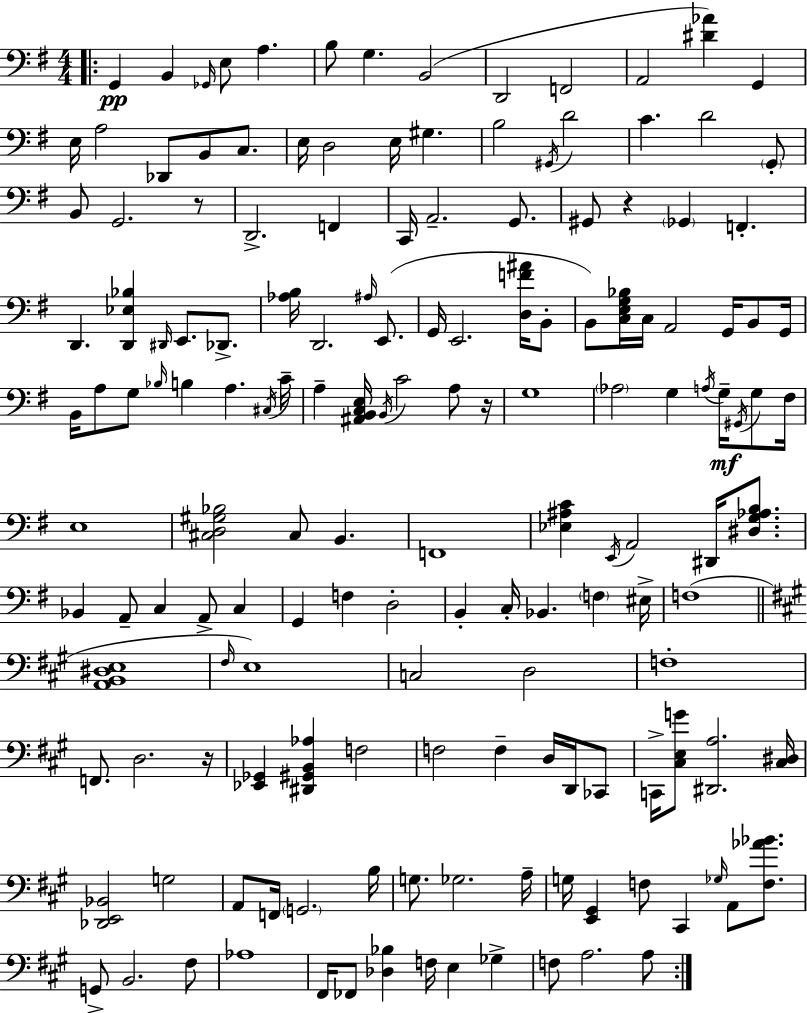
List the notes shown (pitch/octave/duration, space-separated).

G2/q B2/q {Gb2/s} E3/e A3/q. B3/e G3/q. B2/h D2/h F2/h A2/h [D#4,Ab4]/q G2/q E3/s A3/h Db2/e B2/e C3/e. E3/s D3/h E3/s G#3/q. B3/h {G#2/s} D4/h C4/q. D4/h G2/e B2/e G2/h. R/e D2/h. F2/q C2/s A2/h. G2/e. G#2/e R/q Gb2/q F2/q. D2/q. [D2,Eb3,Bb3]/q {D#2/s} E2/e. Db2/e. [Ab3,B3]/s D2/h. {A#3/s} E2/e. G2/s E2/h. [D3,F4,A#4]/s B2/e B2/e [C3,E3,G3,Bb3]/s C3/s A2/h G2/s B2/e G2/s B2/s A3/e G3/e {Bb3/s} B3/q A3/q. {C#3/s} C4/s A3/q [A#2,B2,C3,E3]/s {B2/s} C4/h A3/e R/s G3/w Ab3/h G3/q {A3/s} G3/s {G#2/s} G3/e F#3/s E3/w [C#3,D3,G#3,Bb3]/h C#3/e B2/q. F2/w [Eb3,A#3,C4]/q {E2/s} A2/h D#2/s [D#3,G3,Ab3,B3]/e. Bb2/q A2/e C3/q A2/e C3/q G2/q F3/q D3/h B2/q C3/s Bb2/q. F3/q E#3/s F3/w [A2,B2,D#3,E3]/w {F#3/s} E3/w C3/h D3/h F3/w F2/e. D3/h. R/s [Eb2,Gb2]/q [D#2,G#2,B2,Ab3]/q F3/h F3/h F3/q D3/s D2/s Cb2/e C2/s [C#3,E3,G4]/e [D#2,A3]/h. [C#3,D#3]/s [Db2,E2,Bb2]/h G3/h A2/e F2/s G2/h. B3/s G3/e. Gb3/h. A3/s G3/s [E2,G#2]/q F3/e C#2/q {Gb3/s} A2/e [F3,Ab4,Bb4]/e. G2/e B2/h. F#3/e Ab3/w F#2/s Fb2/e [Db3,Bb3]/q F3/s E3/q Gb3/q F3/e A3/h. A3/e